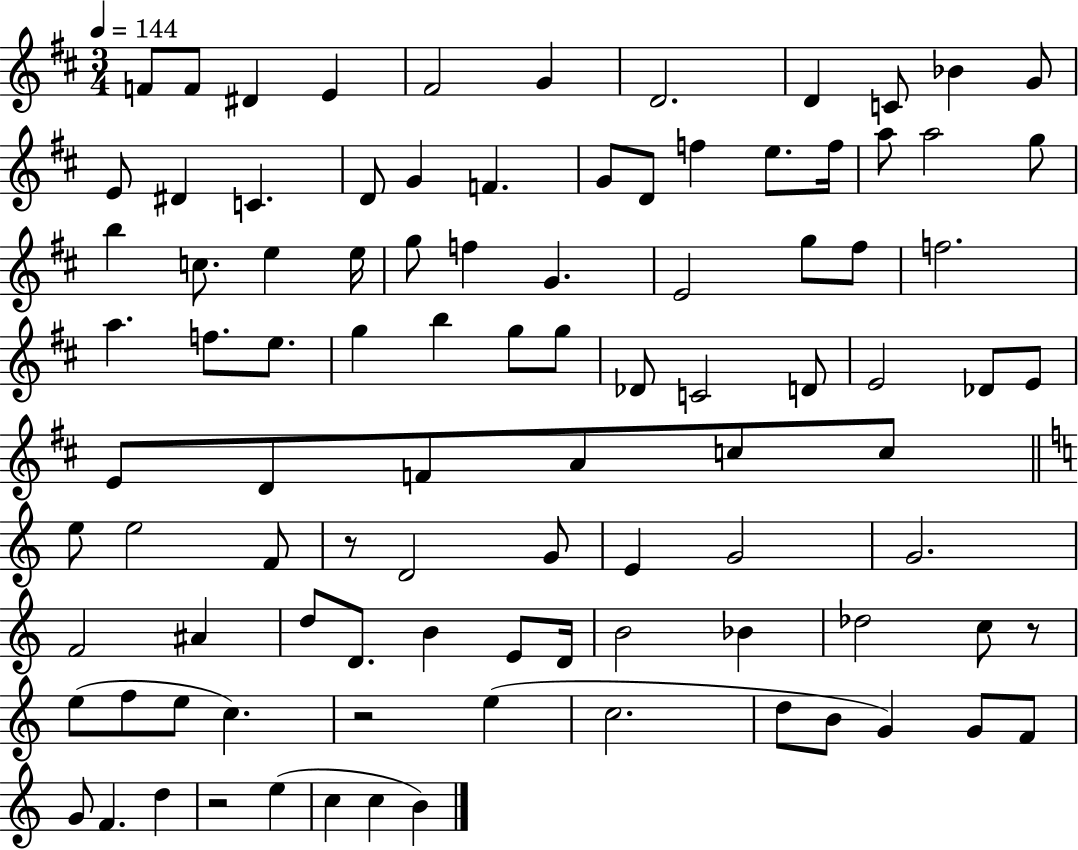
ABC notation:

X:1
T:
M:3/4
L:1/8
Q:1/4=144
K:D
=F =F ^D2 E2 | F4 G2 | D6 | D2 =C _B2 G |
E ^D2 =C3 | D G2 =F3 | G D =f2 e3/2 =f/2 | a a4 g |
b2 =c3/2 e2 e/2 | g =f2 G3 | E4 g f | =f6 |
a3 =f3/2 e3/2 | g2 b2 g g | _D =C4 =D | E4 _D E |
E D =F A =c =c ||
K:C
e e4 F | z D4 G | E2 G4 | G6 |
F4 ^A2 | d D3/2 B2 E D/2 | B4 _B2 | _d4 c z |
(e f e c3) | z4 (e2 | c6 | d B G2) G F |
G F3 d2 | z4 (e2 | c2 c2 B2) |]